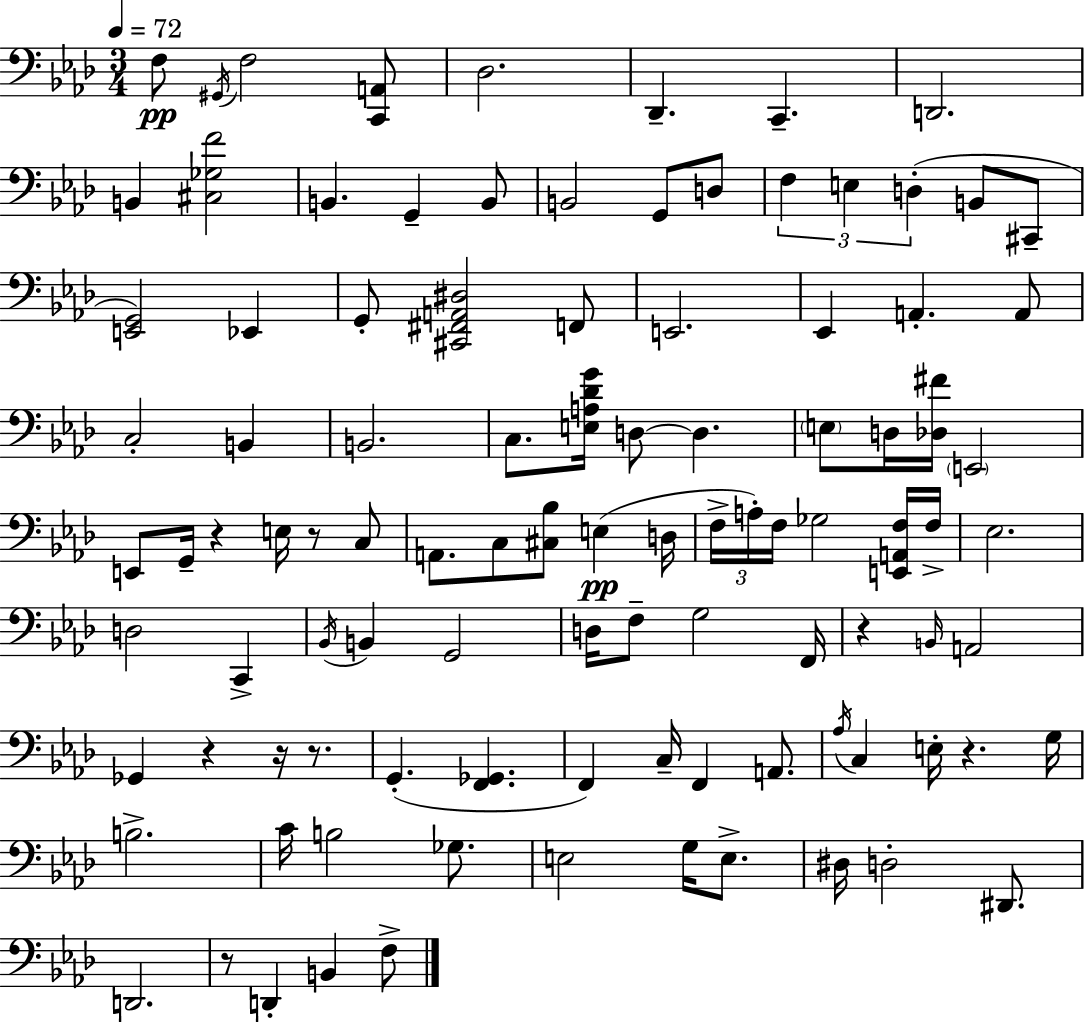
{
  \clef bass
  \numericTimeSignature
  \time 3/4
  \key f \minor
  \tempo 4 = 72
  f8\pp \acciaccatura { gis,16 } f2 <c, a,>8 | des2. | des,4.-- c,4.-- | d,2. | \break b,4 <cis ges f'>2 | b,4. g,4-- b,8 | b,2 g,8 d8 | \tuplet 3/2 { f4 e4 d4-.( } b,8 cis,8-- | \break <e, g,>2) ees,4 | g,8-. <cis, fis, a, dis>2 f,8 | e,2. | ees,4 a,4.-. a,8 | \break c2-. b,4 | b,2. | c8. <e a des' g'>16 d8~ d4. | \parenthesize e8 d16 <des fis'>16 \parenthesize e,2 | \break e,8 g,16-- r4 e16 r8 c8 | a,8. c8 <cis bes>8 e4(\pp d16 | \tuplet 3/2 { f16-> a16-.) f16 } ges2 <e, a, f>16 f16-> | ees2. | \break d2 c,4-> | \acciaccatura { bes,16 } b,4 g,2 | d16 f8-- g2 f,16 | r4 \grace { b,16 } a,2 | \break ges,4 r4 r16 r8. | g,4.-.( <f, ges,>4. | f,4) c16-- f,4 a,8. | \acciaccatura { aes16 } c4 e16-. r4. g16 | \break b2.-> | c'16 b2 ges8. | e2 g16 e8.-> | dis16 d2-. dis,8. | \break d,2. | r8 d,4-. b,4 f8-> | \bar "|."
}